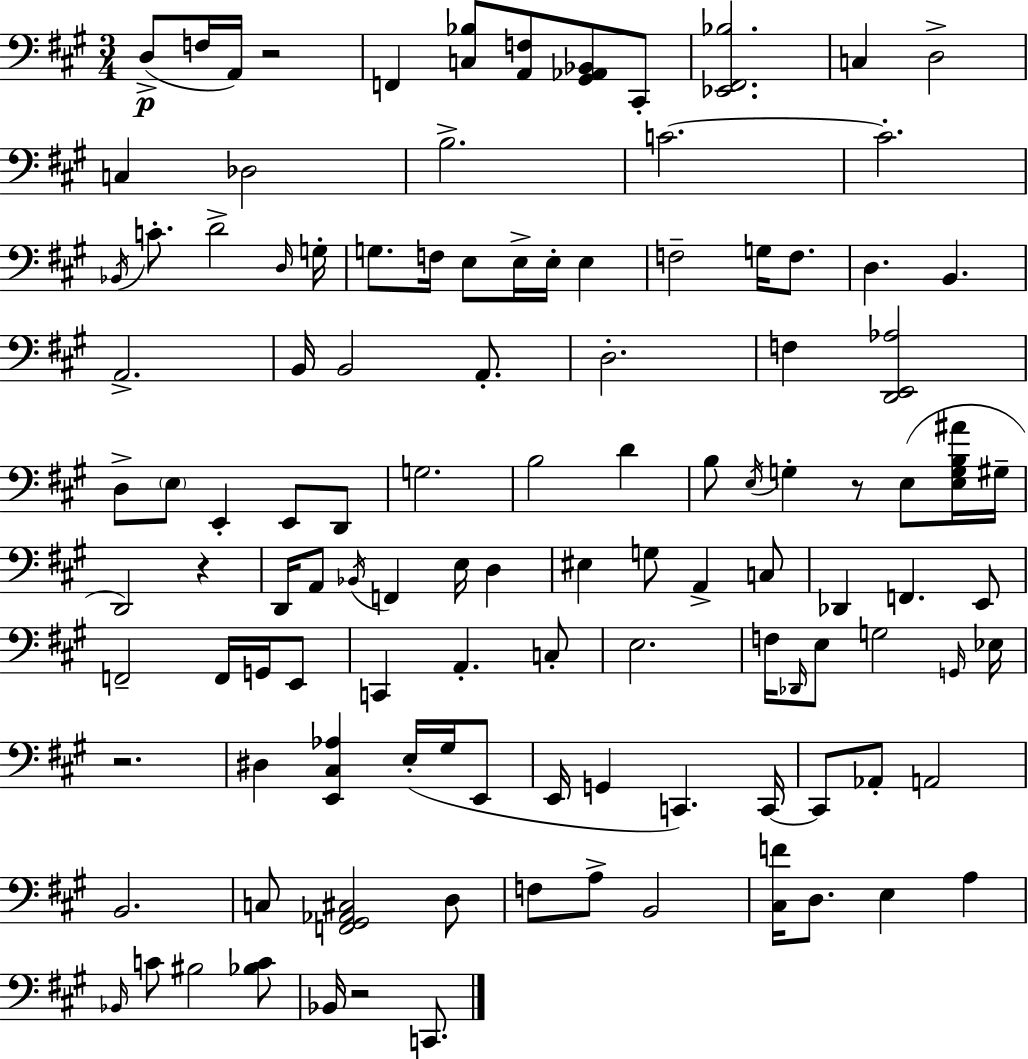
{
  \clef bass
  \numericTimeSignature
  \time 3/4
  \key a \major
  d8->(\p f16 a,16) r2 | f,4 <c bes>8 <a, f>8 <gis, aes, bes,>8 cis,8-. | <ees, fis, bes>2. | c4 d2-> | \break c4 des2 | b2.-> | c'2.~ | c'2.-. | \break \acciaccatura { bes,16 } c'8.-. d'2-> \grace { d16 } g16-. | g8. f16 e8 e16-> e16-. e4 | f2-- g16 f8. | d4. b,4. | \break a,2.-> | b,16 b,2 a,8.-. | d2.-. | f4 <d, e, aes>2 | \break d8-> \parenthesize e8 e,4-. e,8 d,8 | g2. | b2 d'4 | b8 \acciaccatura { e16 } g4-. r8 e8( <e g b ais'>16 gis16-- | \break d,2) r4 | d,16 a,8 \acciaccatura { bes,16 } f,4 e16 d4 | eis4 g8 a,4-> c8 | des,4 f,4. e,8 | \break f,2-- f,16 g,16 e,8 | c,4 a,4.-. c8-. | e2. | f16 \grace { des,16 } e8 g2 \grace { g,16 } ees16 | \break r2. | dis4 <e, cis aes>4 e16-.( gis16 e,8 | e,16 g,4 c,4.) c,16~ | c,8 aes,8-. a,2 | \break b,2. | c8 <f, gis, aes, cis>2 d8 | f8 a8-> b,2 | <cis f'>16 d8. e4 a4 | \break \grace { bes,16 } c'8 bis2 <bes c'>8 | bes,16 r2 c,8. | \bar "|."
}